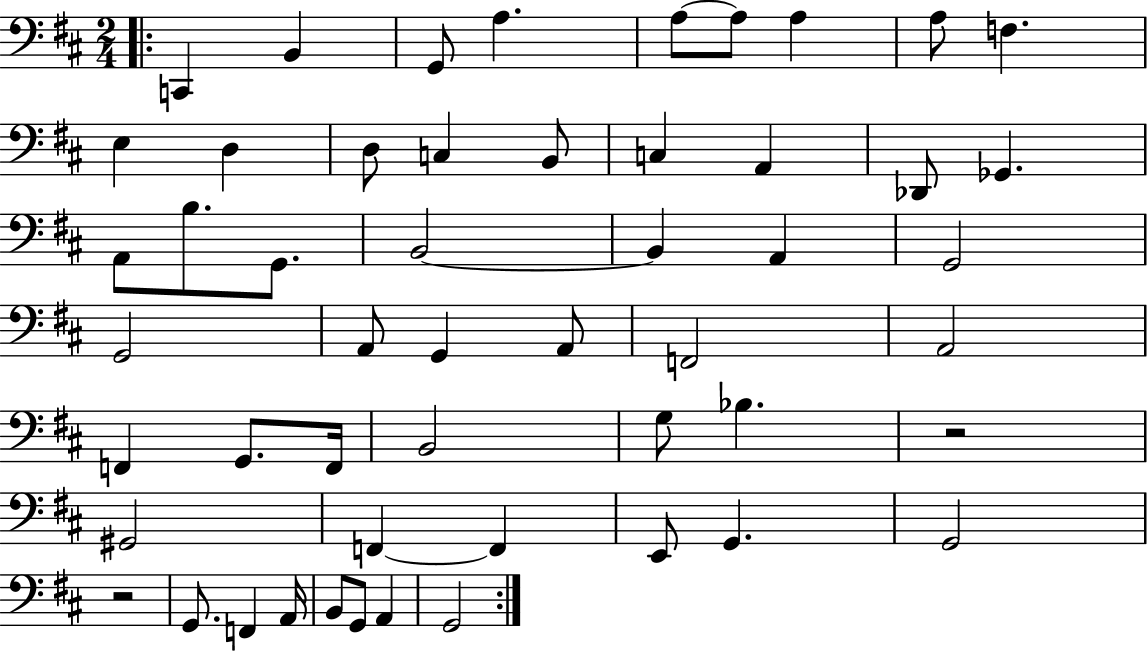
{
  \clef bass
  \numericTimeSignature
  \time 2/4
  \key d \major
  \repeat volta 2 { \bar ".|:" c,4 b,4 | g,8 a4. | a8~ a8 a4 | a8 f4. | \break e4 d4 | d8 c4 b,8 | c4 a,4 | des,8 ges,4. | \break a,8 b8. g,8. | b,2~ | b,4 a,4 | g,2 | \break g,2 | a,8 g,4 a,8 | f,2 | a,2 | \break f,4 g,8. f,16 | b,2 | g8 bes4. | r2 | \break gis,2 | f,4~ f,4 | e,8 g,4. | g,2 | \break r2 | g,8. f,4 a,16 | b,8 g,8 a,4 | g,2 | \break }
}